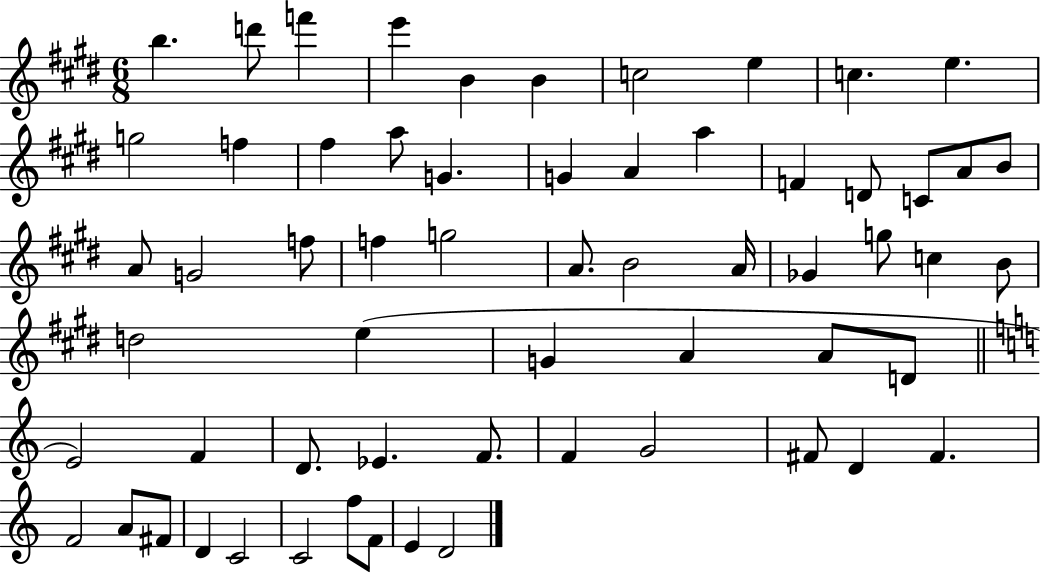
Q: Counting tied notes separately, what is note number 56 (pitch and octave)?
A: C4